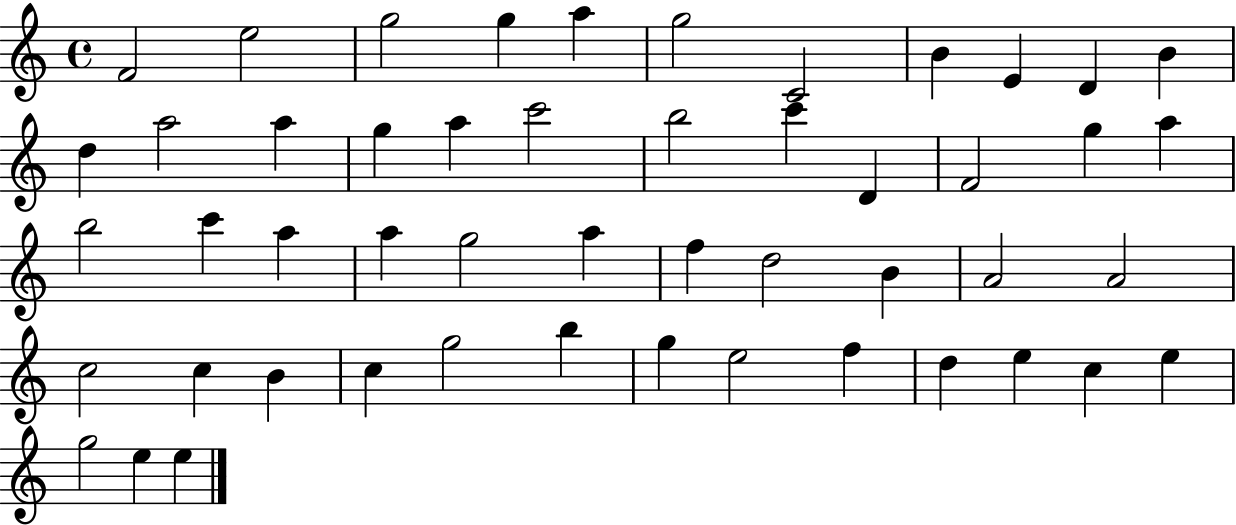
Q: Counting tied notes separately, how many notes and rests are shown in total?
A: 50